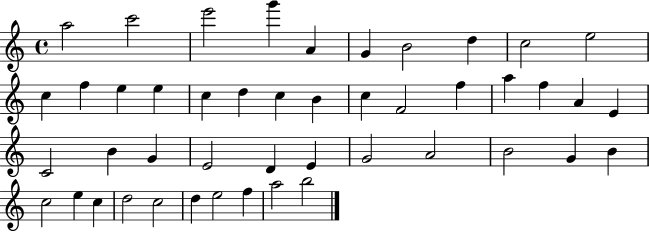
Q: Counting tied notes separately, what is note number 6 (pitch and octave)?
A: G4